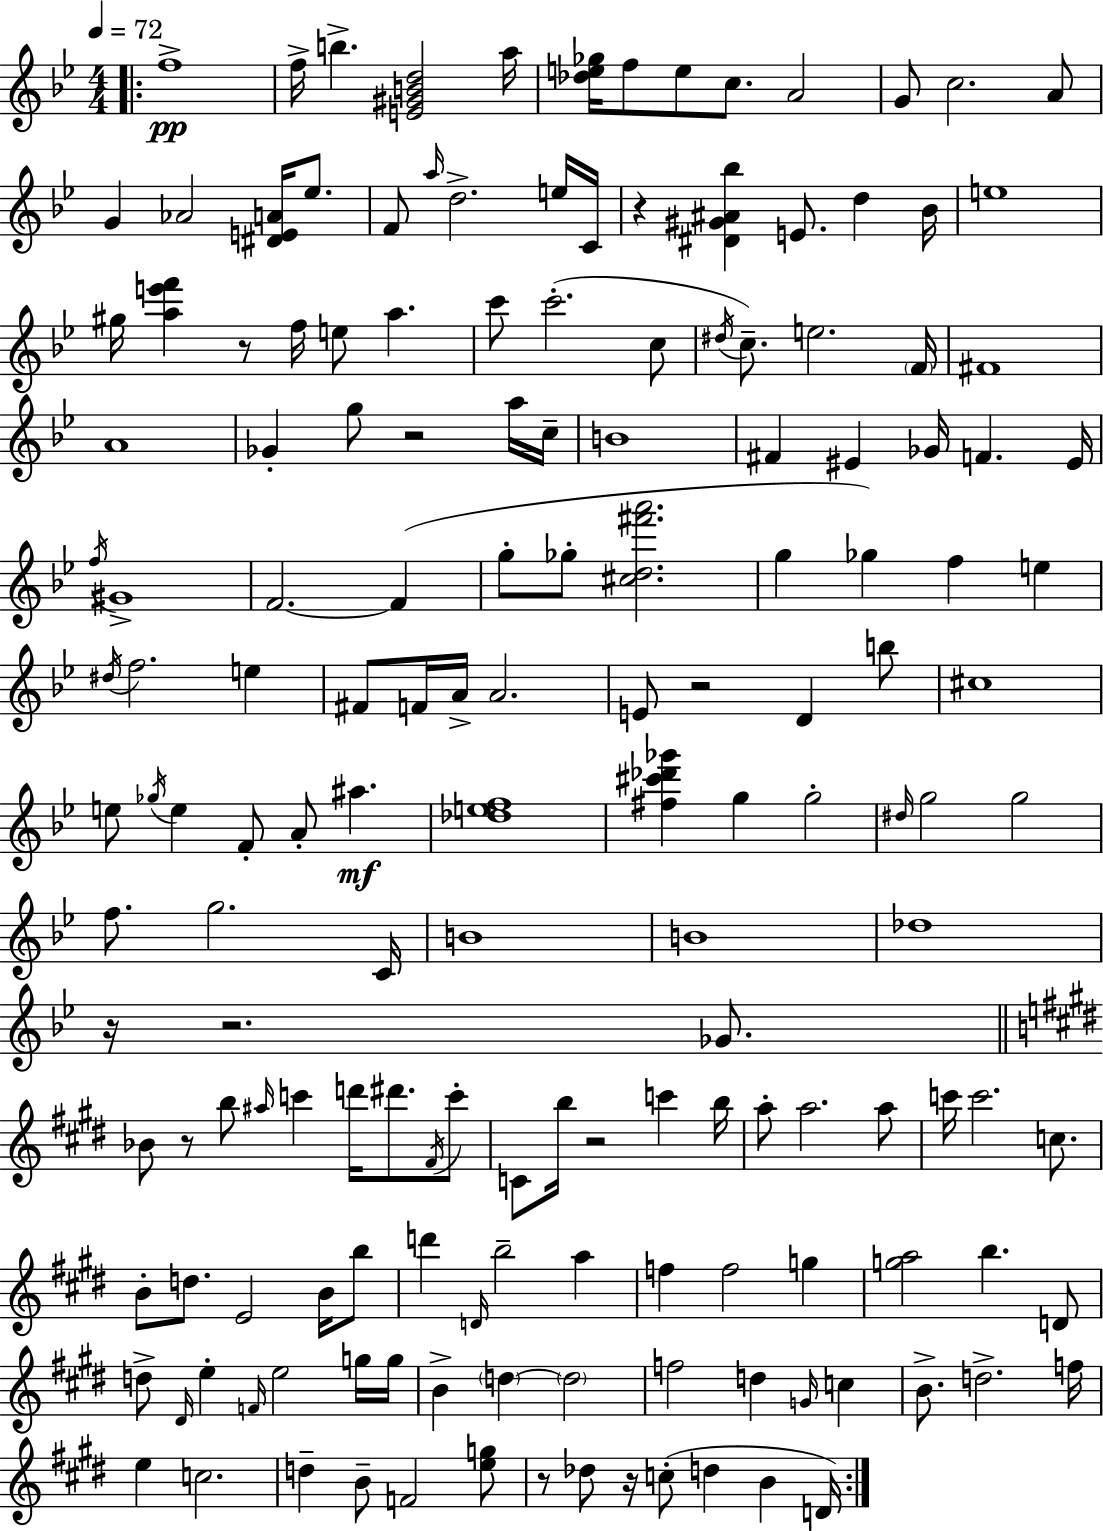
X:1
T:
M:4/4
L:1/8
Q:1/4=72
K:Bb
|: !pp!!accent!f8 | !accent!f/2 !accent!=b3 [=E^G=Bd]4 a/2 | [_d=e_g]/2 f =e c3/2 A4 | G c6 A |
G2 _A4 [^D=E=A]/2 _e3/2 | F {a/2} !accent!d6 =e/2 C/2 | z2 [^D^G^Ab]2 =E3/2 =d2 B/2 | =e8 |
^g/2 [a=e'f']2 z f/2 =e a3 | c' (.c'6 c | {/^d/2} !tenuto!c3/2) =e6 F/2 | ^F8 |
A8 | ._G2 =g z4 a/2 !tenuto!c/2 | =B8 | ^F2 ^E2 _G/2 =F3 ^E/2 |
{/f/2} !accent!^G8 | F6- (F2 | .g ._g [^cd^f'a']6 | g2 _g2) f2 =e2 |
{/^d/2} f6 =e2 | ^F =F/2 !accent!A/2 A6 | =E z4 D2 =b | ^c8 |
=e {/_g/2} =e2 .F .A !mf!^a3 | [_d=ef]8 | [^f^c'_d'_g']2 =g2 .=g4 | {^d/2} g4 g4 |
f3/2 g6 C/2 | =B8 | =B8 | _d8 |
z/2 z6 _G3/2 ||
K:E
_B z =b {^a/2} =c'2 =d'/2 ^d'3/2 {/F/2} .=c' | =C b/2 z4 =c'2 b/2 | .a a6 a | =c'/2 =c'6 =c3/2 |
.B =d3/2 E4 B/2 b | =d'2 {=D/2} !tenuto!b4 a2 | =f2 =f4 =g2 | [=ga]4 b3 =D |
!accent!=d {^D/2} .e2 {=F/2} e4 =g/2 =g/2 | !accent!B2 =d2- =d4 | =f4 =d2 {=G/2} =c2 | !accent!B3/2 !accent!=d6 =f/2 |
e2 =c6 | !tenuto!=d2 !tenuto!B =F4 [e=g] | z _d z/2 (.=c =d2 B2 =D/2) :|